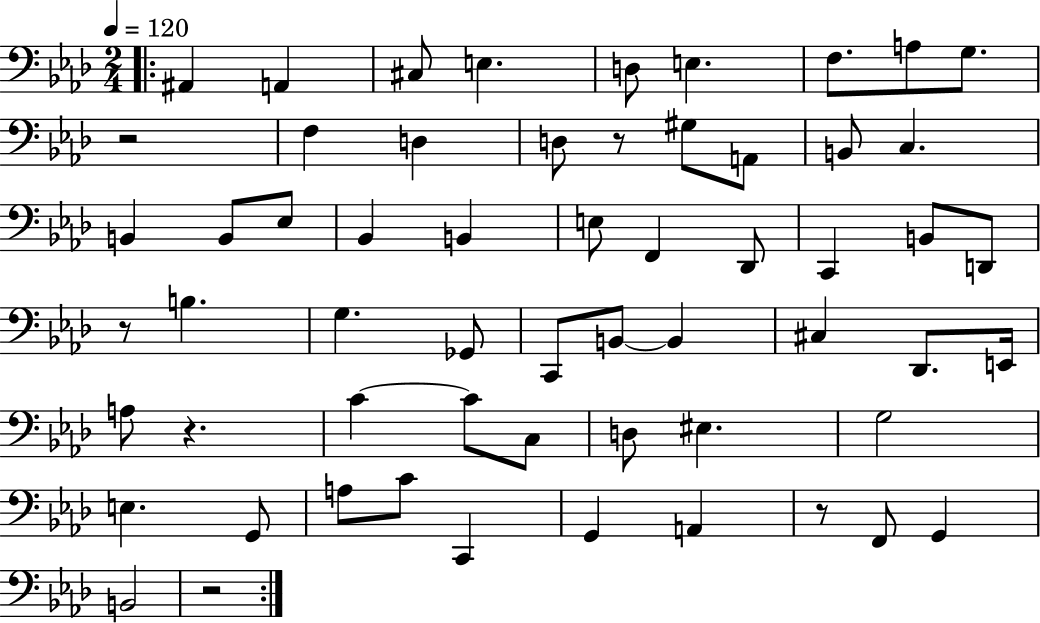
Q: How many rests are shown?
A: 6